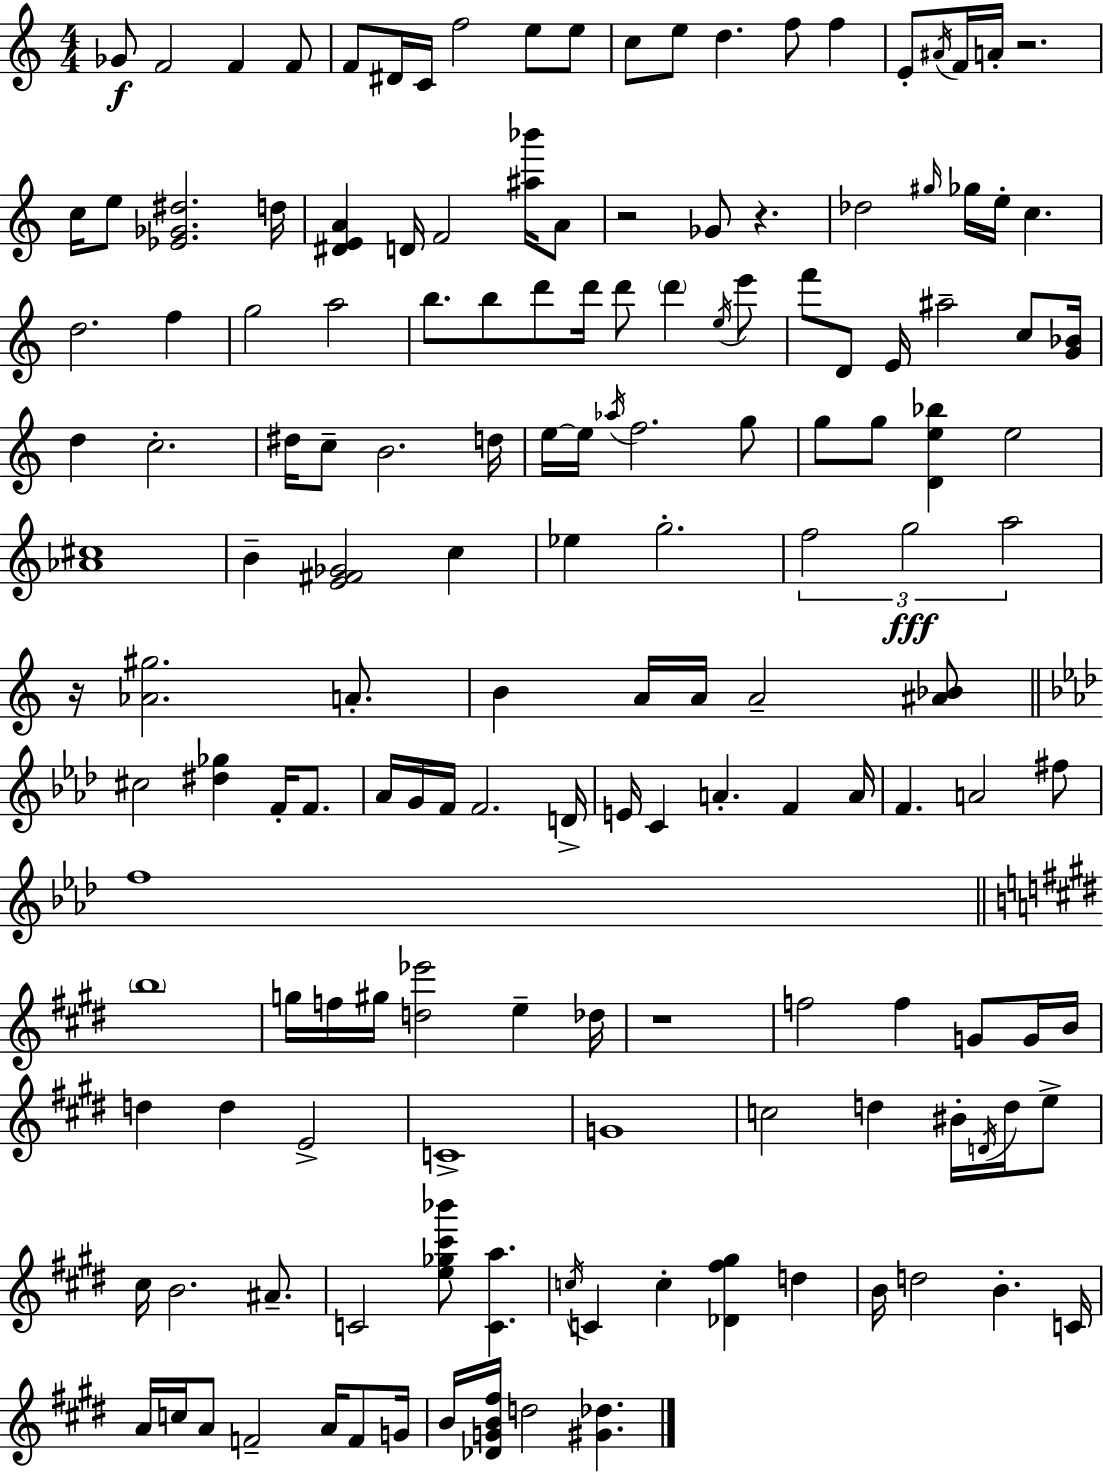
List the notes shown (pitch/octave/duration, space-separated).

Gb4/e F4/h F4/q F4/e F4/e D#4/s C4/s F5/h E5/e E5/e C5/e E5/e D5/q. F5/e F5/q E4/e {A#4/s} F4/s A4/s R/h. C5/s E5/e [Eb4,Gb4,D#5]/h. D5/s [D#4,E4,A4]/q D4/s F4/h [A#5,Bb6]/s A4/e R/h Gb4/e R/q. Db5/h {G#5/s} Gb5/s E5/s C5/q. D5/h. F5/q G5/h A5/h B5/e. B5/e D6/e D6/s D6/e D6/q {E5/s} E6/e F6/e D4/e E4/s A#5/h C5/e [G4,Bb4]/s D5/q C5/h. D#5/s C5/e B4/h. D5/s E5/s E5/s {Ab5/s} F5/h. G5/e G5/e G5/e [D4,E5,Bb5]/q E5/h [Ab4,C#5]/w B4/q [E4,F#4,Gb4]/h C5/q Eb5/q G5/h. 3(F5/h G5/h A5/h) R/s [Ab4,G#5]/h. A4/e. B4/q A4/s A4/s A4/h [A#4,Bb4]/e C#5/h [D#5,Gb5]/q F4/s F4/e. Ab4/s G4/s F4/s F4/h. D4/s E4/s C4/q A4/q. F4/q A4/s F4/q. A4/h F#5/e F5/w B5/w G5/s F5/s G#5/s [D5,Eb6]/h E5/q Db5/s R/w F5/h F5/q G4/e G4/s B4/s D5/q D5/q E4/h C4/w G4/w C5/h D5/q B#4/s {D4/s} D5/s E5/e C#5/s B4/h. A#4/e. C4/h [E5,Gb5,C#6,Bb6]/e [C4,A5]/q. {C5/s} C4/q C5/q [Db4,F#5,G#5]/q D5/q B4/s D5/h B4/q. C4/s A4/s C5/s A4/e F4/h A4/s F4/e G4/s B4/s [Db4,G4,B4,F#5]/s D5/h [G#4,Db5]/q.